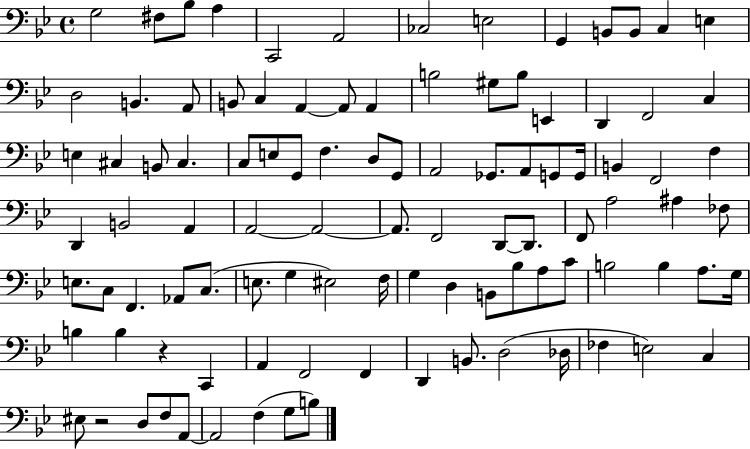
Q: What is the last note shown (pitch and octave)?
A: B3